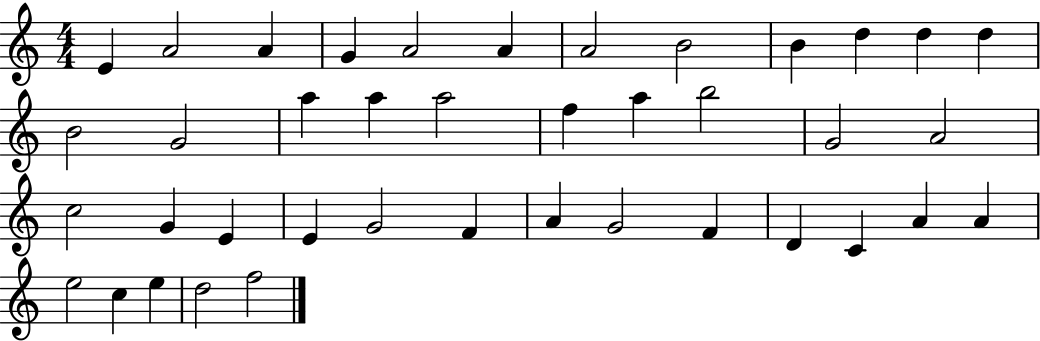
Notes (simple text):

E4/q A4/h A4/q G4/q A4/h A4/q A4/h B4/h B4/q D5/q D5/q D5/q B4/h G4/h A5/q A5/q A5/h F5/q A5/q B5/h G4/h A4/h C5/h G4/q E4/q E4/q G4/h F4/q A4/q G4/h F4/q D4/q C4/q A4/q A4/q E5/h C5/q E5/q D5/h F5/h